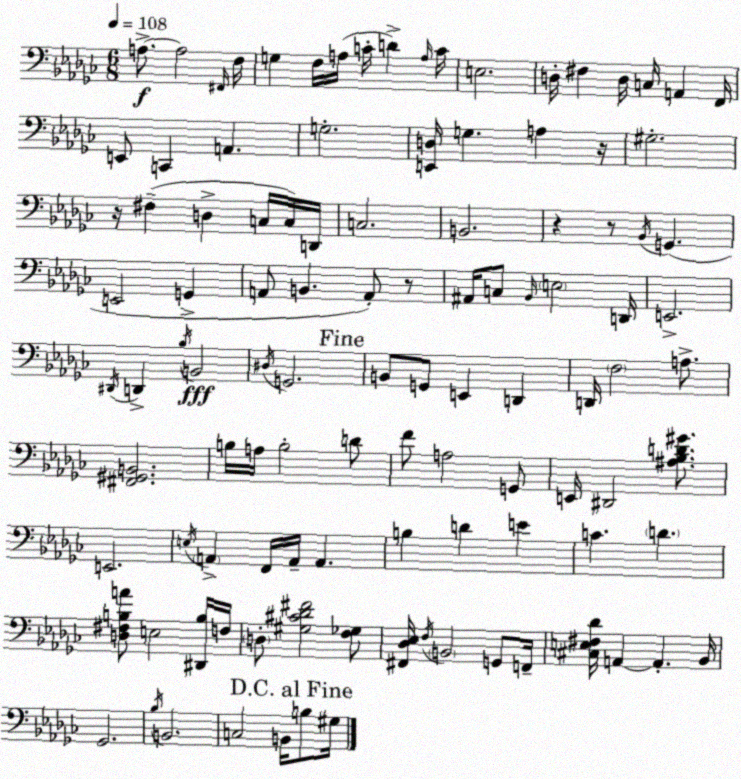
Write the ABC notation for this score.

X:1
T:
M:6/8
L:1/8
Q:1/4=108
K:Ebm clef=bass
!f!!accent!=A,3/2- =A,4 {^F,,/2} =F,/2 | =G,2 F,/2 (=A,/2 .=C/2 !accent!=D2) {=A,/2} =C/2 | =E,6 | .=D,/2 ^F,2 =D,/2 =C,/2 =A,,2 =F,,/2 |
=E,, =C,,2 =A,,3 | .=G,6 | [=E,,=D,]/2 =G,3 =A,2 z/2 | .^G,6 |
z/2 (!tenuto!^F,2 !accent!=D,2 =C,/2 =C,/2) =D,,/2 | =C,6 | =B,,6 | z2 z {/B,,/2} (=G,,3 |
=E,,4 !accent!=G,,2 | =A,, =B,,3 .=A,,) z | ^A,,/2 =C, {B,,/2} =E,4 =D,,/2 | !accent!=E,,6 |
{/^D,,/2} !accent!=D,,2 {/B,/2} !fff!=B,,4 | {/^D,/2} =G,,6 "^Fine"| =B,, =G,, =E,,2 =D,,2 | =D,,/2 F,4 !accent!=A,3/2 |
[^F,,^G,,=B,,]6 | =B,/2 =A,/2 .=B,4 =D | F =A,4 =G,, | =E,,/2 ^D,,4 [^A,B,=D^G]3/2 |
=E,,6 | {/=E,/2} !accent!=A,,2 F,,/2 !tenuto!=A,,/2 =A,,3 | =B,2 =D2 =E2 | =C3 =D3 |
[=D,^F,=B,=A] =E,4 [^D,,=B,]/2 =F,/2 | .=D, [^G,^C_D^F]4 [=F,_G,] | [^F,,D,E,]/2 {/=F,/2} =B,,4 =G,, !tenuto!=F,,/2 | [^C,=E,^F,D]/2 =A,,2- .=A,,3 B,,/2 |
G,,6 | {/B,/2} =B,,6 | =C,4 =B,,/2 =B, ^G,/2 "^D.C. al Fine"|]